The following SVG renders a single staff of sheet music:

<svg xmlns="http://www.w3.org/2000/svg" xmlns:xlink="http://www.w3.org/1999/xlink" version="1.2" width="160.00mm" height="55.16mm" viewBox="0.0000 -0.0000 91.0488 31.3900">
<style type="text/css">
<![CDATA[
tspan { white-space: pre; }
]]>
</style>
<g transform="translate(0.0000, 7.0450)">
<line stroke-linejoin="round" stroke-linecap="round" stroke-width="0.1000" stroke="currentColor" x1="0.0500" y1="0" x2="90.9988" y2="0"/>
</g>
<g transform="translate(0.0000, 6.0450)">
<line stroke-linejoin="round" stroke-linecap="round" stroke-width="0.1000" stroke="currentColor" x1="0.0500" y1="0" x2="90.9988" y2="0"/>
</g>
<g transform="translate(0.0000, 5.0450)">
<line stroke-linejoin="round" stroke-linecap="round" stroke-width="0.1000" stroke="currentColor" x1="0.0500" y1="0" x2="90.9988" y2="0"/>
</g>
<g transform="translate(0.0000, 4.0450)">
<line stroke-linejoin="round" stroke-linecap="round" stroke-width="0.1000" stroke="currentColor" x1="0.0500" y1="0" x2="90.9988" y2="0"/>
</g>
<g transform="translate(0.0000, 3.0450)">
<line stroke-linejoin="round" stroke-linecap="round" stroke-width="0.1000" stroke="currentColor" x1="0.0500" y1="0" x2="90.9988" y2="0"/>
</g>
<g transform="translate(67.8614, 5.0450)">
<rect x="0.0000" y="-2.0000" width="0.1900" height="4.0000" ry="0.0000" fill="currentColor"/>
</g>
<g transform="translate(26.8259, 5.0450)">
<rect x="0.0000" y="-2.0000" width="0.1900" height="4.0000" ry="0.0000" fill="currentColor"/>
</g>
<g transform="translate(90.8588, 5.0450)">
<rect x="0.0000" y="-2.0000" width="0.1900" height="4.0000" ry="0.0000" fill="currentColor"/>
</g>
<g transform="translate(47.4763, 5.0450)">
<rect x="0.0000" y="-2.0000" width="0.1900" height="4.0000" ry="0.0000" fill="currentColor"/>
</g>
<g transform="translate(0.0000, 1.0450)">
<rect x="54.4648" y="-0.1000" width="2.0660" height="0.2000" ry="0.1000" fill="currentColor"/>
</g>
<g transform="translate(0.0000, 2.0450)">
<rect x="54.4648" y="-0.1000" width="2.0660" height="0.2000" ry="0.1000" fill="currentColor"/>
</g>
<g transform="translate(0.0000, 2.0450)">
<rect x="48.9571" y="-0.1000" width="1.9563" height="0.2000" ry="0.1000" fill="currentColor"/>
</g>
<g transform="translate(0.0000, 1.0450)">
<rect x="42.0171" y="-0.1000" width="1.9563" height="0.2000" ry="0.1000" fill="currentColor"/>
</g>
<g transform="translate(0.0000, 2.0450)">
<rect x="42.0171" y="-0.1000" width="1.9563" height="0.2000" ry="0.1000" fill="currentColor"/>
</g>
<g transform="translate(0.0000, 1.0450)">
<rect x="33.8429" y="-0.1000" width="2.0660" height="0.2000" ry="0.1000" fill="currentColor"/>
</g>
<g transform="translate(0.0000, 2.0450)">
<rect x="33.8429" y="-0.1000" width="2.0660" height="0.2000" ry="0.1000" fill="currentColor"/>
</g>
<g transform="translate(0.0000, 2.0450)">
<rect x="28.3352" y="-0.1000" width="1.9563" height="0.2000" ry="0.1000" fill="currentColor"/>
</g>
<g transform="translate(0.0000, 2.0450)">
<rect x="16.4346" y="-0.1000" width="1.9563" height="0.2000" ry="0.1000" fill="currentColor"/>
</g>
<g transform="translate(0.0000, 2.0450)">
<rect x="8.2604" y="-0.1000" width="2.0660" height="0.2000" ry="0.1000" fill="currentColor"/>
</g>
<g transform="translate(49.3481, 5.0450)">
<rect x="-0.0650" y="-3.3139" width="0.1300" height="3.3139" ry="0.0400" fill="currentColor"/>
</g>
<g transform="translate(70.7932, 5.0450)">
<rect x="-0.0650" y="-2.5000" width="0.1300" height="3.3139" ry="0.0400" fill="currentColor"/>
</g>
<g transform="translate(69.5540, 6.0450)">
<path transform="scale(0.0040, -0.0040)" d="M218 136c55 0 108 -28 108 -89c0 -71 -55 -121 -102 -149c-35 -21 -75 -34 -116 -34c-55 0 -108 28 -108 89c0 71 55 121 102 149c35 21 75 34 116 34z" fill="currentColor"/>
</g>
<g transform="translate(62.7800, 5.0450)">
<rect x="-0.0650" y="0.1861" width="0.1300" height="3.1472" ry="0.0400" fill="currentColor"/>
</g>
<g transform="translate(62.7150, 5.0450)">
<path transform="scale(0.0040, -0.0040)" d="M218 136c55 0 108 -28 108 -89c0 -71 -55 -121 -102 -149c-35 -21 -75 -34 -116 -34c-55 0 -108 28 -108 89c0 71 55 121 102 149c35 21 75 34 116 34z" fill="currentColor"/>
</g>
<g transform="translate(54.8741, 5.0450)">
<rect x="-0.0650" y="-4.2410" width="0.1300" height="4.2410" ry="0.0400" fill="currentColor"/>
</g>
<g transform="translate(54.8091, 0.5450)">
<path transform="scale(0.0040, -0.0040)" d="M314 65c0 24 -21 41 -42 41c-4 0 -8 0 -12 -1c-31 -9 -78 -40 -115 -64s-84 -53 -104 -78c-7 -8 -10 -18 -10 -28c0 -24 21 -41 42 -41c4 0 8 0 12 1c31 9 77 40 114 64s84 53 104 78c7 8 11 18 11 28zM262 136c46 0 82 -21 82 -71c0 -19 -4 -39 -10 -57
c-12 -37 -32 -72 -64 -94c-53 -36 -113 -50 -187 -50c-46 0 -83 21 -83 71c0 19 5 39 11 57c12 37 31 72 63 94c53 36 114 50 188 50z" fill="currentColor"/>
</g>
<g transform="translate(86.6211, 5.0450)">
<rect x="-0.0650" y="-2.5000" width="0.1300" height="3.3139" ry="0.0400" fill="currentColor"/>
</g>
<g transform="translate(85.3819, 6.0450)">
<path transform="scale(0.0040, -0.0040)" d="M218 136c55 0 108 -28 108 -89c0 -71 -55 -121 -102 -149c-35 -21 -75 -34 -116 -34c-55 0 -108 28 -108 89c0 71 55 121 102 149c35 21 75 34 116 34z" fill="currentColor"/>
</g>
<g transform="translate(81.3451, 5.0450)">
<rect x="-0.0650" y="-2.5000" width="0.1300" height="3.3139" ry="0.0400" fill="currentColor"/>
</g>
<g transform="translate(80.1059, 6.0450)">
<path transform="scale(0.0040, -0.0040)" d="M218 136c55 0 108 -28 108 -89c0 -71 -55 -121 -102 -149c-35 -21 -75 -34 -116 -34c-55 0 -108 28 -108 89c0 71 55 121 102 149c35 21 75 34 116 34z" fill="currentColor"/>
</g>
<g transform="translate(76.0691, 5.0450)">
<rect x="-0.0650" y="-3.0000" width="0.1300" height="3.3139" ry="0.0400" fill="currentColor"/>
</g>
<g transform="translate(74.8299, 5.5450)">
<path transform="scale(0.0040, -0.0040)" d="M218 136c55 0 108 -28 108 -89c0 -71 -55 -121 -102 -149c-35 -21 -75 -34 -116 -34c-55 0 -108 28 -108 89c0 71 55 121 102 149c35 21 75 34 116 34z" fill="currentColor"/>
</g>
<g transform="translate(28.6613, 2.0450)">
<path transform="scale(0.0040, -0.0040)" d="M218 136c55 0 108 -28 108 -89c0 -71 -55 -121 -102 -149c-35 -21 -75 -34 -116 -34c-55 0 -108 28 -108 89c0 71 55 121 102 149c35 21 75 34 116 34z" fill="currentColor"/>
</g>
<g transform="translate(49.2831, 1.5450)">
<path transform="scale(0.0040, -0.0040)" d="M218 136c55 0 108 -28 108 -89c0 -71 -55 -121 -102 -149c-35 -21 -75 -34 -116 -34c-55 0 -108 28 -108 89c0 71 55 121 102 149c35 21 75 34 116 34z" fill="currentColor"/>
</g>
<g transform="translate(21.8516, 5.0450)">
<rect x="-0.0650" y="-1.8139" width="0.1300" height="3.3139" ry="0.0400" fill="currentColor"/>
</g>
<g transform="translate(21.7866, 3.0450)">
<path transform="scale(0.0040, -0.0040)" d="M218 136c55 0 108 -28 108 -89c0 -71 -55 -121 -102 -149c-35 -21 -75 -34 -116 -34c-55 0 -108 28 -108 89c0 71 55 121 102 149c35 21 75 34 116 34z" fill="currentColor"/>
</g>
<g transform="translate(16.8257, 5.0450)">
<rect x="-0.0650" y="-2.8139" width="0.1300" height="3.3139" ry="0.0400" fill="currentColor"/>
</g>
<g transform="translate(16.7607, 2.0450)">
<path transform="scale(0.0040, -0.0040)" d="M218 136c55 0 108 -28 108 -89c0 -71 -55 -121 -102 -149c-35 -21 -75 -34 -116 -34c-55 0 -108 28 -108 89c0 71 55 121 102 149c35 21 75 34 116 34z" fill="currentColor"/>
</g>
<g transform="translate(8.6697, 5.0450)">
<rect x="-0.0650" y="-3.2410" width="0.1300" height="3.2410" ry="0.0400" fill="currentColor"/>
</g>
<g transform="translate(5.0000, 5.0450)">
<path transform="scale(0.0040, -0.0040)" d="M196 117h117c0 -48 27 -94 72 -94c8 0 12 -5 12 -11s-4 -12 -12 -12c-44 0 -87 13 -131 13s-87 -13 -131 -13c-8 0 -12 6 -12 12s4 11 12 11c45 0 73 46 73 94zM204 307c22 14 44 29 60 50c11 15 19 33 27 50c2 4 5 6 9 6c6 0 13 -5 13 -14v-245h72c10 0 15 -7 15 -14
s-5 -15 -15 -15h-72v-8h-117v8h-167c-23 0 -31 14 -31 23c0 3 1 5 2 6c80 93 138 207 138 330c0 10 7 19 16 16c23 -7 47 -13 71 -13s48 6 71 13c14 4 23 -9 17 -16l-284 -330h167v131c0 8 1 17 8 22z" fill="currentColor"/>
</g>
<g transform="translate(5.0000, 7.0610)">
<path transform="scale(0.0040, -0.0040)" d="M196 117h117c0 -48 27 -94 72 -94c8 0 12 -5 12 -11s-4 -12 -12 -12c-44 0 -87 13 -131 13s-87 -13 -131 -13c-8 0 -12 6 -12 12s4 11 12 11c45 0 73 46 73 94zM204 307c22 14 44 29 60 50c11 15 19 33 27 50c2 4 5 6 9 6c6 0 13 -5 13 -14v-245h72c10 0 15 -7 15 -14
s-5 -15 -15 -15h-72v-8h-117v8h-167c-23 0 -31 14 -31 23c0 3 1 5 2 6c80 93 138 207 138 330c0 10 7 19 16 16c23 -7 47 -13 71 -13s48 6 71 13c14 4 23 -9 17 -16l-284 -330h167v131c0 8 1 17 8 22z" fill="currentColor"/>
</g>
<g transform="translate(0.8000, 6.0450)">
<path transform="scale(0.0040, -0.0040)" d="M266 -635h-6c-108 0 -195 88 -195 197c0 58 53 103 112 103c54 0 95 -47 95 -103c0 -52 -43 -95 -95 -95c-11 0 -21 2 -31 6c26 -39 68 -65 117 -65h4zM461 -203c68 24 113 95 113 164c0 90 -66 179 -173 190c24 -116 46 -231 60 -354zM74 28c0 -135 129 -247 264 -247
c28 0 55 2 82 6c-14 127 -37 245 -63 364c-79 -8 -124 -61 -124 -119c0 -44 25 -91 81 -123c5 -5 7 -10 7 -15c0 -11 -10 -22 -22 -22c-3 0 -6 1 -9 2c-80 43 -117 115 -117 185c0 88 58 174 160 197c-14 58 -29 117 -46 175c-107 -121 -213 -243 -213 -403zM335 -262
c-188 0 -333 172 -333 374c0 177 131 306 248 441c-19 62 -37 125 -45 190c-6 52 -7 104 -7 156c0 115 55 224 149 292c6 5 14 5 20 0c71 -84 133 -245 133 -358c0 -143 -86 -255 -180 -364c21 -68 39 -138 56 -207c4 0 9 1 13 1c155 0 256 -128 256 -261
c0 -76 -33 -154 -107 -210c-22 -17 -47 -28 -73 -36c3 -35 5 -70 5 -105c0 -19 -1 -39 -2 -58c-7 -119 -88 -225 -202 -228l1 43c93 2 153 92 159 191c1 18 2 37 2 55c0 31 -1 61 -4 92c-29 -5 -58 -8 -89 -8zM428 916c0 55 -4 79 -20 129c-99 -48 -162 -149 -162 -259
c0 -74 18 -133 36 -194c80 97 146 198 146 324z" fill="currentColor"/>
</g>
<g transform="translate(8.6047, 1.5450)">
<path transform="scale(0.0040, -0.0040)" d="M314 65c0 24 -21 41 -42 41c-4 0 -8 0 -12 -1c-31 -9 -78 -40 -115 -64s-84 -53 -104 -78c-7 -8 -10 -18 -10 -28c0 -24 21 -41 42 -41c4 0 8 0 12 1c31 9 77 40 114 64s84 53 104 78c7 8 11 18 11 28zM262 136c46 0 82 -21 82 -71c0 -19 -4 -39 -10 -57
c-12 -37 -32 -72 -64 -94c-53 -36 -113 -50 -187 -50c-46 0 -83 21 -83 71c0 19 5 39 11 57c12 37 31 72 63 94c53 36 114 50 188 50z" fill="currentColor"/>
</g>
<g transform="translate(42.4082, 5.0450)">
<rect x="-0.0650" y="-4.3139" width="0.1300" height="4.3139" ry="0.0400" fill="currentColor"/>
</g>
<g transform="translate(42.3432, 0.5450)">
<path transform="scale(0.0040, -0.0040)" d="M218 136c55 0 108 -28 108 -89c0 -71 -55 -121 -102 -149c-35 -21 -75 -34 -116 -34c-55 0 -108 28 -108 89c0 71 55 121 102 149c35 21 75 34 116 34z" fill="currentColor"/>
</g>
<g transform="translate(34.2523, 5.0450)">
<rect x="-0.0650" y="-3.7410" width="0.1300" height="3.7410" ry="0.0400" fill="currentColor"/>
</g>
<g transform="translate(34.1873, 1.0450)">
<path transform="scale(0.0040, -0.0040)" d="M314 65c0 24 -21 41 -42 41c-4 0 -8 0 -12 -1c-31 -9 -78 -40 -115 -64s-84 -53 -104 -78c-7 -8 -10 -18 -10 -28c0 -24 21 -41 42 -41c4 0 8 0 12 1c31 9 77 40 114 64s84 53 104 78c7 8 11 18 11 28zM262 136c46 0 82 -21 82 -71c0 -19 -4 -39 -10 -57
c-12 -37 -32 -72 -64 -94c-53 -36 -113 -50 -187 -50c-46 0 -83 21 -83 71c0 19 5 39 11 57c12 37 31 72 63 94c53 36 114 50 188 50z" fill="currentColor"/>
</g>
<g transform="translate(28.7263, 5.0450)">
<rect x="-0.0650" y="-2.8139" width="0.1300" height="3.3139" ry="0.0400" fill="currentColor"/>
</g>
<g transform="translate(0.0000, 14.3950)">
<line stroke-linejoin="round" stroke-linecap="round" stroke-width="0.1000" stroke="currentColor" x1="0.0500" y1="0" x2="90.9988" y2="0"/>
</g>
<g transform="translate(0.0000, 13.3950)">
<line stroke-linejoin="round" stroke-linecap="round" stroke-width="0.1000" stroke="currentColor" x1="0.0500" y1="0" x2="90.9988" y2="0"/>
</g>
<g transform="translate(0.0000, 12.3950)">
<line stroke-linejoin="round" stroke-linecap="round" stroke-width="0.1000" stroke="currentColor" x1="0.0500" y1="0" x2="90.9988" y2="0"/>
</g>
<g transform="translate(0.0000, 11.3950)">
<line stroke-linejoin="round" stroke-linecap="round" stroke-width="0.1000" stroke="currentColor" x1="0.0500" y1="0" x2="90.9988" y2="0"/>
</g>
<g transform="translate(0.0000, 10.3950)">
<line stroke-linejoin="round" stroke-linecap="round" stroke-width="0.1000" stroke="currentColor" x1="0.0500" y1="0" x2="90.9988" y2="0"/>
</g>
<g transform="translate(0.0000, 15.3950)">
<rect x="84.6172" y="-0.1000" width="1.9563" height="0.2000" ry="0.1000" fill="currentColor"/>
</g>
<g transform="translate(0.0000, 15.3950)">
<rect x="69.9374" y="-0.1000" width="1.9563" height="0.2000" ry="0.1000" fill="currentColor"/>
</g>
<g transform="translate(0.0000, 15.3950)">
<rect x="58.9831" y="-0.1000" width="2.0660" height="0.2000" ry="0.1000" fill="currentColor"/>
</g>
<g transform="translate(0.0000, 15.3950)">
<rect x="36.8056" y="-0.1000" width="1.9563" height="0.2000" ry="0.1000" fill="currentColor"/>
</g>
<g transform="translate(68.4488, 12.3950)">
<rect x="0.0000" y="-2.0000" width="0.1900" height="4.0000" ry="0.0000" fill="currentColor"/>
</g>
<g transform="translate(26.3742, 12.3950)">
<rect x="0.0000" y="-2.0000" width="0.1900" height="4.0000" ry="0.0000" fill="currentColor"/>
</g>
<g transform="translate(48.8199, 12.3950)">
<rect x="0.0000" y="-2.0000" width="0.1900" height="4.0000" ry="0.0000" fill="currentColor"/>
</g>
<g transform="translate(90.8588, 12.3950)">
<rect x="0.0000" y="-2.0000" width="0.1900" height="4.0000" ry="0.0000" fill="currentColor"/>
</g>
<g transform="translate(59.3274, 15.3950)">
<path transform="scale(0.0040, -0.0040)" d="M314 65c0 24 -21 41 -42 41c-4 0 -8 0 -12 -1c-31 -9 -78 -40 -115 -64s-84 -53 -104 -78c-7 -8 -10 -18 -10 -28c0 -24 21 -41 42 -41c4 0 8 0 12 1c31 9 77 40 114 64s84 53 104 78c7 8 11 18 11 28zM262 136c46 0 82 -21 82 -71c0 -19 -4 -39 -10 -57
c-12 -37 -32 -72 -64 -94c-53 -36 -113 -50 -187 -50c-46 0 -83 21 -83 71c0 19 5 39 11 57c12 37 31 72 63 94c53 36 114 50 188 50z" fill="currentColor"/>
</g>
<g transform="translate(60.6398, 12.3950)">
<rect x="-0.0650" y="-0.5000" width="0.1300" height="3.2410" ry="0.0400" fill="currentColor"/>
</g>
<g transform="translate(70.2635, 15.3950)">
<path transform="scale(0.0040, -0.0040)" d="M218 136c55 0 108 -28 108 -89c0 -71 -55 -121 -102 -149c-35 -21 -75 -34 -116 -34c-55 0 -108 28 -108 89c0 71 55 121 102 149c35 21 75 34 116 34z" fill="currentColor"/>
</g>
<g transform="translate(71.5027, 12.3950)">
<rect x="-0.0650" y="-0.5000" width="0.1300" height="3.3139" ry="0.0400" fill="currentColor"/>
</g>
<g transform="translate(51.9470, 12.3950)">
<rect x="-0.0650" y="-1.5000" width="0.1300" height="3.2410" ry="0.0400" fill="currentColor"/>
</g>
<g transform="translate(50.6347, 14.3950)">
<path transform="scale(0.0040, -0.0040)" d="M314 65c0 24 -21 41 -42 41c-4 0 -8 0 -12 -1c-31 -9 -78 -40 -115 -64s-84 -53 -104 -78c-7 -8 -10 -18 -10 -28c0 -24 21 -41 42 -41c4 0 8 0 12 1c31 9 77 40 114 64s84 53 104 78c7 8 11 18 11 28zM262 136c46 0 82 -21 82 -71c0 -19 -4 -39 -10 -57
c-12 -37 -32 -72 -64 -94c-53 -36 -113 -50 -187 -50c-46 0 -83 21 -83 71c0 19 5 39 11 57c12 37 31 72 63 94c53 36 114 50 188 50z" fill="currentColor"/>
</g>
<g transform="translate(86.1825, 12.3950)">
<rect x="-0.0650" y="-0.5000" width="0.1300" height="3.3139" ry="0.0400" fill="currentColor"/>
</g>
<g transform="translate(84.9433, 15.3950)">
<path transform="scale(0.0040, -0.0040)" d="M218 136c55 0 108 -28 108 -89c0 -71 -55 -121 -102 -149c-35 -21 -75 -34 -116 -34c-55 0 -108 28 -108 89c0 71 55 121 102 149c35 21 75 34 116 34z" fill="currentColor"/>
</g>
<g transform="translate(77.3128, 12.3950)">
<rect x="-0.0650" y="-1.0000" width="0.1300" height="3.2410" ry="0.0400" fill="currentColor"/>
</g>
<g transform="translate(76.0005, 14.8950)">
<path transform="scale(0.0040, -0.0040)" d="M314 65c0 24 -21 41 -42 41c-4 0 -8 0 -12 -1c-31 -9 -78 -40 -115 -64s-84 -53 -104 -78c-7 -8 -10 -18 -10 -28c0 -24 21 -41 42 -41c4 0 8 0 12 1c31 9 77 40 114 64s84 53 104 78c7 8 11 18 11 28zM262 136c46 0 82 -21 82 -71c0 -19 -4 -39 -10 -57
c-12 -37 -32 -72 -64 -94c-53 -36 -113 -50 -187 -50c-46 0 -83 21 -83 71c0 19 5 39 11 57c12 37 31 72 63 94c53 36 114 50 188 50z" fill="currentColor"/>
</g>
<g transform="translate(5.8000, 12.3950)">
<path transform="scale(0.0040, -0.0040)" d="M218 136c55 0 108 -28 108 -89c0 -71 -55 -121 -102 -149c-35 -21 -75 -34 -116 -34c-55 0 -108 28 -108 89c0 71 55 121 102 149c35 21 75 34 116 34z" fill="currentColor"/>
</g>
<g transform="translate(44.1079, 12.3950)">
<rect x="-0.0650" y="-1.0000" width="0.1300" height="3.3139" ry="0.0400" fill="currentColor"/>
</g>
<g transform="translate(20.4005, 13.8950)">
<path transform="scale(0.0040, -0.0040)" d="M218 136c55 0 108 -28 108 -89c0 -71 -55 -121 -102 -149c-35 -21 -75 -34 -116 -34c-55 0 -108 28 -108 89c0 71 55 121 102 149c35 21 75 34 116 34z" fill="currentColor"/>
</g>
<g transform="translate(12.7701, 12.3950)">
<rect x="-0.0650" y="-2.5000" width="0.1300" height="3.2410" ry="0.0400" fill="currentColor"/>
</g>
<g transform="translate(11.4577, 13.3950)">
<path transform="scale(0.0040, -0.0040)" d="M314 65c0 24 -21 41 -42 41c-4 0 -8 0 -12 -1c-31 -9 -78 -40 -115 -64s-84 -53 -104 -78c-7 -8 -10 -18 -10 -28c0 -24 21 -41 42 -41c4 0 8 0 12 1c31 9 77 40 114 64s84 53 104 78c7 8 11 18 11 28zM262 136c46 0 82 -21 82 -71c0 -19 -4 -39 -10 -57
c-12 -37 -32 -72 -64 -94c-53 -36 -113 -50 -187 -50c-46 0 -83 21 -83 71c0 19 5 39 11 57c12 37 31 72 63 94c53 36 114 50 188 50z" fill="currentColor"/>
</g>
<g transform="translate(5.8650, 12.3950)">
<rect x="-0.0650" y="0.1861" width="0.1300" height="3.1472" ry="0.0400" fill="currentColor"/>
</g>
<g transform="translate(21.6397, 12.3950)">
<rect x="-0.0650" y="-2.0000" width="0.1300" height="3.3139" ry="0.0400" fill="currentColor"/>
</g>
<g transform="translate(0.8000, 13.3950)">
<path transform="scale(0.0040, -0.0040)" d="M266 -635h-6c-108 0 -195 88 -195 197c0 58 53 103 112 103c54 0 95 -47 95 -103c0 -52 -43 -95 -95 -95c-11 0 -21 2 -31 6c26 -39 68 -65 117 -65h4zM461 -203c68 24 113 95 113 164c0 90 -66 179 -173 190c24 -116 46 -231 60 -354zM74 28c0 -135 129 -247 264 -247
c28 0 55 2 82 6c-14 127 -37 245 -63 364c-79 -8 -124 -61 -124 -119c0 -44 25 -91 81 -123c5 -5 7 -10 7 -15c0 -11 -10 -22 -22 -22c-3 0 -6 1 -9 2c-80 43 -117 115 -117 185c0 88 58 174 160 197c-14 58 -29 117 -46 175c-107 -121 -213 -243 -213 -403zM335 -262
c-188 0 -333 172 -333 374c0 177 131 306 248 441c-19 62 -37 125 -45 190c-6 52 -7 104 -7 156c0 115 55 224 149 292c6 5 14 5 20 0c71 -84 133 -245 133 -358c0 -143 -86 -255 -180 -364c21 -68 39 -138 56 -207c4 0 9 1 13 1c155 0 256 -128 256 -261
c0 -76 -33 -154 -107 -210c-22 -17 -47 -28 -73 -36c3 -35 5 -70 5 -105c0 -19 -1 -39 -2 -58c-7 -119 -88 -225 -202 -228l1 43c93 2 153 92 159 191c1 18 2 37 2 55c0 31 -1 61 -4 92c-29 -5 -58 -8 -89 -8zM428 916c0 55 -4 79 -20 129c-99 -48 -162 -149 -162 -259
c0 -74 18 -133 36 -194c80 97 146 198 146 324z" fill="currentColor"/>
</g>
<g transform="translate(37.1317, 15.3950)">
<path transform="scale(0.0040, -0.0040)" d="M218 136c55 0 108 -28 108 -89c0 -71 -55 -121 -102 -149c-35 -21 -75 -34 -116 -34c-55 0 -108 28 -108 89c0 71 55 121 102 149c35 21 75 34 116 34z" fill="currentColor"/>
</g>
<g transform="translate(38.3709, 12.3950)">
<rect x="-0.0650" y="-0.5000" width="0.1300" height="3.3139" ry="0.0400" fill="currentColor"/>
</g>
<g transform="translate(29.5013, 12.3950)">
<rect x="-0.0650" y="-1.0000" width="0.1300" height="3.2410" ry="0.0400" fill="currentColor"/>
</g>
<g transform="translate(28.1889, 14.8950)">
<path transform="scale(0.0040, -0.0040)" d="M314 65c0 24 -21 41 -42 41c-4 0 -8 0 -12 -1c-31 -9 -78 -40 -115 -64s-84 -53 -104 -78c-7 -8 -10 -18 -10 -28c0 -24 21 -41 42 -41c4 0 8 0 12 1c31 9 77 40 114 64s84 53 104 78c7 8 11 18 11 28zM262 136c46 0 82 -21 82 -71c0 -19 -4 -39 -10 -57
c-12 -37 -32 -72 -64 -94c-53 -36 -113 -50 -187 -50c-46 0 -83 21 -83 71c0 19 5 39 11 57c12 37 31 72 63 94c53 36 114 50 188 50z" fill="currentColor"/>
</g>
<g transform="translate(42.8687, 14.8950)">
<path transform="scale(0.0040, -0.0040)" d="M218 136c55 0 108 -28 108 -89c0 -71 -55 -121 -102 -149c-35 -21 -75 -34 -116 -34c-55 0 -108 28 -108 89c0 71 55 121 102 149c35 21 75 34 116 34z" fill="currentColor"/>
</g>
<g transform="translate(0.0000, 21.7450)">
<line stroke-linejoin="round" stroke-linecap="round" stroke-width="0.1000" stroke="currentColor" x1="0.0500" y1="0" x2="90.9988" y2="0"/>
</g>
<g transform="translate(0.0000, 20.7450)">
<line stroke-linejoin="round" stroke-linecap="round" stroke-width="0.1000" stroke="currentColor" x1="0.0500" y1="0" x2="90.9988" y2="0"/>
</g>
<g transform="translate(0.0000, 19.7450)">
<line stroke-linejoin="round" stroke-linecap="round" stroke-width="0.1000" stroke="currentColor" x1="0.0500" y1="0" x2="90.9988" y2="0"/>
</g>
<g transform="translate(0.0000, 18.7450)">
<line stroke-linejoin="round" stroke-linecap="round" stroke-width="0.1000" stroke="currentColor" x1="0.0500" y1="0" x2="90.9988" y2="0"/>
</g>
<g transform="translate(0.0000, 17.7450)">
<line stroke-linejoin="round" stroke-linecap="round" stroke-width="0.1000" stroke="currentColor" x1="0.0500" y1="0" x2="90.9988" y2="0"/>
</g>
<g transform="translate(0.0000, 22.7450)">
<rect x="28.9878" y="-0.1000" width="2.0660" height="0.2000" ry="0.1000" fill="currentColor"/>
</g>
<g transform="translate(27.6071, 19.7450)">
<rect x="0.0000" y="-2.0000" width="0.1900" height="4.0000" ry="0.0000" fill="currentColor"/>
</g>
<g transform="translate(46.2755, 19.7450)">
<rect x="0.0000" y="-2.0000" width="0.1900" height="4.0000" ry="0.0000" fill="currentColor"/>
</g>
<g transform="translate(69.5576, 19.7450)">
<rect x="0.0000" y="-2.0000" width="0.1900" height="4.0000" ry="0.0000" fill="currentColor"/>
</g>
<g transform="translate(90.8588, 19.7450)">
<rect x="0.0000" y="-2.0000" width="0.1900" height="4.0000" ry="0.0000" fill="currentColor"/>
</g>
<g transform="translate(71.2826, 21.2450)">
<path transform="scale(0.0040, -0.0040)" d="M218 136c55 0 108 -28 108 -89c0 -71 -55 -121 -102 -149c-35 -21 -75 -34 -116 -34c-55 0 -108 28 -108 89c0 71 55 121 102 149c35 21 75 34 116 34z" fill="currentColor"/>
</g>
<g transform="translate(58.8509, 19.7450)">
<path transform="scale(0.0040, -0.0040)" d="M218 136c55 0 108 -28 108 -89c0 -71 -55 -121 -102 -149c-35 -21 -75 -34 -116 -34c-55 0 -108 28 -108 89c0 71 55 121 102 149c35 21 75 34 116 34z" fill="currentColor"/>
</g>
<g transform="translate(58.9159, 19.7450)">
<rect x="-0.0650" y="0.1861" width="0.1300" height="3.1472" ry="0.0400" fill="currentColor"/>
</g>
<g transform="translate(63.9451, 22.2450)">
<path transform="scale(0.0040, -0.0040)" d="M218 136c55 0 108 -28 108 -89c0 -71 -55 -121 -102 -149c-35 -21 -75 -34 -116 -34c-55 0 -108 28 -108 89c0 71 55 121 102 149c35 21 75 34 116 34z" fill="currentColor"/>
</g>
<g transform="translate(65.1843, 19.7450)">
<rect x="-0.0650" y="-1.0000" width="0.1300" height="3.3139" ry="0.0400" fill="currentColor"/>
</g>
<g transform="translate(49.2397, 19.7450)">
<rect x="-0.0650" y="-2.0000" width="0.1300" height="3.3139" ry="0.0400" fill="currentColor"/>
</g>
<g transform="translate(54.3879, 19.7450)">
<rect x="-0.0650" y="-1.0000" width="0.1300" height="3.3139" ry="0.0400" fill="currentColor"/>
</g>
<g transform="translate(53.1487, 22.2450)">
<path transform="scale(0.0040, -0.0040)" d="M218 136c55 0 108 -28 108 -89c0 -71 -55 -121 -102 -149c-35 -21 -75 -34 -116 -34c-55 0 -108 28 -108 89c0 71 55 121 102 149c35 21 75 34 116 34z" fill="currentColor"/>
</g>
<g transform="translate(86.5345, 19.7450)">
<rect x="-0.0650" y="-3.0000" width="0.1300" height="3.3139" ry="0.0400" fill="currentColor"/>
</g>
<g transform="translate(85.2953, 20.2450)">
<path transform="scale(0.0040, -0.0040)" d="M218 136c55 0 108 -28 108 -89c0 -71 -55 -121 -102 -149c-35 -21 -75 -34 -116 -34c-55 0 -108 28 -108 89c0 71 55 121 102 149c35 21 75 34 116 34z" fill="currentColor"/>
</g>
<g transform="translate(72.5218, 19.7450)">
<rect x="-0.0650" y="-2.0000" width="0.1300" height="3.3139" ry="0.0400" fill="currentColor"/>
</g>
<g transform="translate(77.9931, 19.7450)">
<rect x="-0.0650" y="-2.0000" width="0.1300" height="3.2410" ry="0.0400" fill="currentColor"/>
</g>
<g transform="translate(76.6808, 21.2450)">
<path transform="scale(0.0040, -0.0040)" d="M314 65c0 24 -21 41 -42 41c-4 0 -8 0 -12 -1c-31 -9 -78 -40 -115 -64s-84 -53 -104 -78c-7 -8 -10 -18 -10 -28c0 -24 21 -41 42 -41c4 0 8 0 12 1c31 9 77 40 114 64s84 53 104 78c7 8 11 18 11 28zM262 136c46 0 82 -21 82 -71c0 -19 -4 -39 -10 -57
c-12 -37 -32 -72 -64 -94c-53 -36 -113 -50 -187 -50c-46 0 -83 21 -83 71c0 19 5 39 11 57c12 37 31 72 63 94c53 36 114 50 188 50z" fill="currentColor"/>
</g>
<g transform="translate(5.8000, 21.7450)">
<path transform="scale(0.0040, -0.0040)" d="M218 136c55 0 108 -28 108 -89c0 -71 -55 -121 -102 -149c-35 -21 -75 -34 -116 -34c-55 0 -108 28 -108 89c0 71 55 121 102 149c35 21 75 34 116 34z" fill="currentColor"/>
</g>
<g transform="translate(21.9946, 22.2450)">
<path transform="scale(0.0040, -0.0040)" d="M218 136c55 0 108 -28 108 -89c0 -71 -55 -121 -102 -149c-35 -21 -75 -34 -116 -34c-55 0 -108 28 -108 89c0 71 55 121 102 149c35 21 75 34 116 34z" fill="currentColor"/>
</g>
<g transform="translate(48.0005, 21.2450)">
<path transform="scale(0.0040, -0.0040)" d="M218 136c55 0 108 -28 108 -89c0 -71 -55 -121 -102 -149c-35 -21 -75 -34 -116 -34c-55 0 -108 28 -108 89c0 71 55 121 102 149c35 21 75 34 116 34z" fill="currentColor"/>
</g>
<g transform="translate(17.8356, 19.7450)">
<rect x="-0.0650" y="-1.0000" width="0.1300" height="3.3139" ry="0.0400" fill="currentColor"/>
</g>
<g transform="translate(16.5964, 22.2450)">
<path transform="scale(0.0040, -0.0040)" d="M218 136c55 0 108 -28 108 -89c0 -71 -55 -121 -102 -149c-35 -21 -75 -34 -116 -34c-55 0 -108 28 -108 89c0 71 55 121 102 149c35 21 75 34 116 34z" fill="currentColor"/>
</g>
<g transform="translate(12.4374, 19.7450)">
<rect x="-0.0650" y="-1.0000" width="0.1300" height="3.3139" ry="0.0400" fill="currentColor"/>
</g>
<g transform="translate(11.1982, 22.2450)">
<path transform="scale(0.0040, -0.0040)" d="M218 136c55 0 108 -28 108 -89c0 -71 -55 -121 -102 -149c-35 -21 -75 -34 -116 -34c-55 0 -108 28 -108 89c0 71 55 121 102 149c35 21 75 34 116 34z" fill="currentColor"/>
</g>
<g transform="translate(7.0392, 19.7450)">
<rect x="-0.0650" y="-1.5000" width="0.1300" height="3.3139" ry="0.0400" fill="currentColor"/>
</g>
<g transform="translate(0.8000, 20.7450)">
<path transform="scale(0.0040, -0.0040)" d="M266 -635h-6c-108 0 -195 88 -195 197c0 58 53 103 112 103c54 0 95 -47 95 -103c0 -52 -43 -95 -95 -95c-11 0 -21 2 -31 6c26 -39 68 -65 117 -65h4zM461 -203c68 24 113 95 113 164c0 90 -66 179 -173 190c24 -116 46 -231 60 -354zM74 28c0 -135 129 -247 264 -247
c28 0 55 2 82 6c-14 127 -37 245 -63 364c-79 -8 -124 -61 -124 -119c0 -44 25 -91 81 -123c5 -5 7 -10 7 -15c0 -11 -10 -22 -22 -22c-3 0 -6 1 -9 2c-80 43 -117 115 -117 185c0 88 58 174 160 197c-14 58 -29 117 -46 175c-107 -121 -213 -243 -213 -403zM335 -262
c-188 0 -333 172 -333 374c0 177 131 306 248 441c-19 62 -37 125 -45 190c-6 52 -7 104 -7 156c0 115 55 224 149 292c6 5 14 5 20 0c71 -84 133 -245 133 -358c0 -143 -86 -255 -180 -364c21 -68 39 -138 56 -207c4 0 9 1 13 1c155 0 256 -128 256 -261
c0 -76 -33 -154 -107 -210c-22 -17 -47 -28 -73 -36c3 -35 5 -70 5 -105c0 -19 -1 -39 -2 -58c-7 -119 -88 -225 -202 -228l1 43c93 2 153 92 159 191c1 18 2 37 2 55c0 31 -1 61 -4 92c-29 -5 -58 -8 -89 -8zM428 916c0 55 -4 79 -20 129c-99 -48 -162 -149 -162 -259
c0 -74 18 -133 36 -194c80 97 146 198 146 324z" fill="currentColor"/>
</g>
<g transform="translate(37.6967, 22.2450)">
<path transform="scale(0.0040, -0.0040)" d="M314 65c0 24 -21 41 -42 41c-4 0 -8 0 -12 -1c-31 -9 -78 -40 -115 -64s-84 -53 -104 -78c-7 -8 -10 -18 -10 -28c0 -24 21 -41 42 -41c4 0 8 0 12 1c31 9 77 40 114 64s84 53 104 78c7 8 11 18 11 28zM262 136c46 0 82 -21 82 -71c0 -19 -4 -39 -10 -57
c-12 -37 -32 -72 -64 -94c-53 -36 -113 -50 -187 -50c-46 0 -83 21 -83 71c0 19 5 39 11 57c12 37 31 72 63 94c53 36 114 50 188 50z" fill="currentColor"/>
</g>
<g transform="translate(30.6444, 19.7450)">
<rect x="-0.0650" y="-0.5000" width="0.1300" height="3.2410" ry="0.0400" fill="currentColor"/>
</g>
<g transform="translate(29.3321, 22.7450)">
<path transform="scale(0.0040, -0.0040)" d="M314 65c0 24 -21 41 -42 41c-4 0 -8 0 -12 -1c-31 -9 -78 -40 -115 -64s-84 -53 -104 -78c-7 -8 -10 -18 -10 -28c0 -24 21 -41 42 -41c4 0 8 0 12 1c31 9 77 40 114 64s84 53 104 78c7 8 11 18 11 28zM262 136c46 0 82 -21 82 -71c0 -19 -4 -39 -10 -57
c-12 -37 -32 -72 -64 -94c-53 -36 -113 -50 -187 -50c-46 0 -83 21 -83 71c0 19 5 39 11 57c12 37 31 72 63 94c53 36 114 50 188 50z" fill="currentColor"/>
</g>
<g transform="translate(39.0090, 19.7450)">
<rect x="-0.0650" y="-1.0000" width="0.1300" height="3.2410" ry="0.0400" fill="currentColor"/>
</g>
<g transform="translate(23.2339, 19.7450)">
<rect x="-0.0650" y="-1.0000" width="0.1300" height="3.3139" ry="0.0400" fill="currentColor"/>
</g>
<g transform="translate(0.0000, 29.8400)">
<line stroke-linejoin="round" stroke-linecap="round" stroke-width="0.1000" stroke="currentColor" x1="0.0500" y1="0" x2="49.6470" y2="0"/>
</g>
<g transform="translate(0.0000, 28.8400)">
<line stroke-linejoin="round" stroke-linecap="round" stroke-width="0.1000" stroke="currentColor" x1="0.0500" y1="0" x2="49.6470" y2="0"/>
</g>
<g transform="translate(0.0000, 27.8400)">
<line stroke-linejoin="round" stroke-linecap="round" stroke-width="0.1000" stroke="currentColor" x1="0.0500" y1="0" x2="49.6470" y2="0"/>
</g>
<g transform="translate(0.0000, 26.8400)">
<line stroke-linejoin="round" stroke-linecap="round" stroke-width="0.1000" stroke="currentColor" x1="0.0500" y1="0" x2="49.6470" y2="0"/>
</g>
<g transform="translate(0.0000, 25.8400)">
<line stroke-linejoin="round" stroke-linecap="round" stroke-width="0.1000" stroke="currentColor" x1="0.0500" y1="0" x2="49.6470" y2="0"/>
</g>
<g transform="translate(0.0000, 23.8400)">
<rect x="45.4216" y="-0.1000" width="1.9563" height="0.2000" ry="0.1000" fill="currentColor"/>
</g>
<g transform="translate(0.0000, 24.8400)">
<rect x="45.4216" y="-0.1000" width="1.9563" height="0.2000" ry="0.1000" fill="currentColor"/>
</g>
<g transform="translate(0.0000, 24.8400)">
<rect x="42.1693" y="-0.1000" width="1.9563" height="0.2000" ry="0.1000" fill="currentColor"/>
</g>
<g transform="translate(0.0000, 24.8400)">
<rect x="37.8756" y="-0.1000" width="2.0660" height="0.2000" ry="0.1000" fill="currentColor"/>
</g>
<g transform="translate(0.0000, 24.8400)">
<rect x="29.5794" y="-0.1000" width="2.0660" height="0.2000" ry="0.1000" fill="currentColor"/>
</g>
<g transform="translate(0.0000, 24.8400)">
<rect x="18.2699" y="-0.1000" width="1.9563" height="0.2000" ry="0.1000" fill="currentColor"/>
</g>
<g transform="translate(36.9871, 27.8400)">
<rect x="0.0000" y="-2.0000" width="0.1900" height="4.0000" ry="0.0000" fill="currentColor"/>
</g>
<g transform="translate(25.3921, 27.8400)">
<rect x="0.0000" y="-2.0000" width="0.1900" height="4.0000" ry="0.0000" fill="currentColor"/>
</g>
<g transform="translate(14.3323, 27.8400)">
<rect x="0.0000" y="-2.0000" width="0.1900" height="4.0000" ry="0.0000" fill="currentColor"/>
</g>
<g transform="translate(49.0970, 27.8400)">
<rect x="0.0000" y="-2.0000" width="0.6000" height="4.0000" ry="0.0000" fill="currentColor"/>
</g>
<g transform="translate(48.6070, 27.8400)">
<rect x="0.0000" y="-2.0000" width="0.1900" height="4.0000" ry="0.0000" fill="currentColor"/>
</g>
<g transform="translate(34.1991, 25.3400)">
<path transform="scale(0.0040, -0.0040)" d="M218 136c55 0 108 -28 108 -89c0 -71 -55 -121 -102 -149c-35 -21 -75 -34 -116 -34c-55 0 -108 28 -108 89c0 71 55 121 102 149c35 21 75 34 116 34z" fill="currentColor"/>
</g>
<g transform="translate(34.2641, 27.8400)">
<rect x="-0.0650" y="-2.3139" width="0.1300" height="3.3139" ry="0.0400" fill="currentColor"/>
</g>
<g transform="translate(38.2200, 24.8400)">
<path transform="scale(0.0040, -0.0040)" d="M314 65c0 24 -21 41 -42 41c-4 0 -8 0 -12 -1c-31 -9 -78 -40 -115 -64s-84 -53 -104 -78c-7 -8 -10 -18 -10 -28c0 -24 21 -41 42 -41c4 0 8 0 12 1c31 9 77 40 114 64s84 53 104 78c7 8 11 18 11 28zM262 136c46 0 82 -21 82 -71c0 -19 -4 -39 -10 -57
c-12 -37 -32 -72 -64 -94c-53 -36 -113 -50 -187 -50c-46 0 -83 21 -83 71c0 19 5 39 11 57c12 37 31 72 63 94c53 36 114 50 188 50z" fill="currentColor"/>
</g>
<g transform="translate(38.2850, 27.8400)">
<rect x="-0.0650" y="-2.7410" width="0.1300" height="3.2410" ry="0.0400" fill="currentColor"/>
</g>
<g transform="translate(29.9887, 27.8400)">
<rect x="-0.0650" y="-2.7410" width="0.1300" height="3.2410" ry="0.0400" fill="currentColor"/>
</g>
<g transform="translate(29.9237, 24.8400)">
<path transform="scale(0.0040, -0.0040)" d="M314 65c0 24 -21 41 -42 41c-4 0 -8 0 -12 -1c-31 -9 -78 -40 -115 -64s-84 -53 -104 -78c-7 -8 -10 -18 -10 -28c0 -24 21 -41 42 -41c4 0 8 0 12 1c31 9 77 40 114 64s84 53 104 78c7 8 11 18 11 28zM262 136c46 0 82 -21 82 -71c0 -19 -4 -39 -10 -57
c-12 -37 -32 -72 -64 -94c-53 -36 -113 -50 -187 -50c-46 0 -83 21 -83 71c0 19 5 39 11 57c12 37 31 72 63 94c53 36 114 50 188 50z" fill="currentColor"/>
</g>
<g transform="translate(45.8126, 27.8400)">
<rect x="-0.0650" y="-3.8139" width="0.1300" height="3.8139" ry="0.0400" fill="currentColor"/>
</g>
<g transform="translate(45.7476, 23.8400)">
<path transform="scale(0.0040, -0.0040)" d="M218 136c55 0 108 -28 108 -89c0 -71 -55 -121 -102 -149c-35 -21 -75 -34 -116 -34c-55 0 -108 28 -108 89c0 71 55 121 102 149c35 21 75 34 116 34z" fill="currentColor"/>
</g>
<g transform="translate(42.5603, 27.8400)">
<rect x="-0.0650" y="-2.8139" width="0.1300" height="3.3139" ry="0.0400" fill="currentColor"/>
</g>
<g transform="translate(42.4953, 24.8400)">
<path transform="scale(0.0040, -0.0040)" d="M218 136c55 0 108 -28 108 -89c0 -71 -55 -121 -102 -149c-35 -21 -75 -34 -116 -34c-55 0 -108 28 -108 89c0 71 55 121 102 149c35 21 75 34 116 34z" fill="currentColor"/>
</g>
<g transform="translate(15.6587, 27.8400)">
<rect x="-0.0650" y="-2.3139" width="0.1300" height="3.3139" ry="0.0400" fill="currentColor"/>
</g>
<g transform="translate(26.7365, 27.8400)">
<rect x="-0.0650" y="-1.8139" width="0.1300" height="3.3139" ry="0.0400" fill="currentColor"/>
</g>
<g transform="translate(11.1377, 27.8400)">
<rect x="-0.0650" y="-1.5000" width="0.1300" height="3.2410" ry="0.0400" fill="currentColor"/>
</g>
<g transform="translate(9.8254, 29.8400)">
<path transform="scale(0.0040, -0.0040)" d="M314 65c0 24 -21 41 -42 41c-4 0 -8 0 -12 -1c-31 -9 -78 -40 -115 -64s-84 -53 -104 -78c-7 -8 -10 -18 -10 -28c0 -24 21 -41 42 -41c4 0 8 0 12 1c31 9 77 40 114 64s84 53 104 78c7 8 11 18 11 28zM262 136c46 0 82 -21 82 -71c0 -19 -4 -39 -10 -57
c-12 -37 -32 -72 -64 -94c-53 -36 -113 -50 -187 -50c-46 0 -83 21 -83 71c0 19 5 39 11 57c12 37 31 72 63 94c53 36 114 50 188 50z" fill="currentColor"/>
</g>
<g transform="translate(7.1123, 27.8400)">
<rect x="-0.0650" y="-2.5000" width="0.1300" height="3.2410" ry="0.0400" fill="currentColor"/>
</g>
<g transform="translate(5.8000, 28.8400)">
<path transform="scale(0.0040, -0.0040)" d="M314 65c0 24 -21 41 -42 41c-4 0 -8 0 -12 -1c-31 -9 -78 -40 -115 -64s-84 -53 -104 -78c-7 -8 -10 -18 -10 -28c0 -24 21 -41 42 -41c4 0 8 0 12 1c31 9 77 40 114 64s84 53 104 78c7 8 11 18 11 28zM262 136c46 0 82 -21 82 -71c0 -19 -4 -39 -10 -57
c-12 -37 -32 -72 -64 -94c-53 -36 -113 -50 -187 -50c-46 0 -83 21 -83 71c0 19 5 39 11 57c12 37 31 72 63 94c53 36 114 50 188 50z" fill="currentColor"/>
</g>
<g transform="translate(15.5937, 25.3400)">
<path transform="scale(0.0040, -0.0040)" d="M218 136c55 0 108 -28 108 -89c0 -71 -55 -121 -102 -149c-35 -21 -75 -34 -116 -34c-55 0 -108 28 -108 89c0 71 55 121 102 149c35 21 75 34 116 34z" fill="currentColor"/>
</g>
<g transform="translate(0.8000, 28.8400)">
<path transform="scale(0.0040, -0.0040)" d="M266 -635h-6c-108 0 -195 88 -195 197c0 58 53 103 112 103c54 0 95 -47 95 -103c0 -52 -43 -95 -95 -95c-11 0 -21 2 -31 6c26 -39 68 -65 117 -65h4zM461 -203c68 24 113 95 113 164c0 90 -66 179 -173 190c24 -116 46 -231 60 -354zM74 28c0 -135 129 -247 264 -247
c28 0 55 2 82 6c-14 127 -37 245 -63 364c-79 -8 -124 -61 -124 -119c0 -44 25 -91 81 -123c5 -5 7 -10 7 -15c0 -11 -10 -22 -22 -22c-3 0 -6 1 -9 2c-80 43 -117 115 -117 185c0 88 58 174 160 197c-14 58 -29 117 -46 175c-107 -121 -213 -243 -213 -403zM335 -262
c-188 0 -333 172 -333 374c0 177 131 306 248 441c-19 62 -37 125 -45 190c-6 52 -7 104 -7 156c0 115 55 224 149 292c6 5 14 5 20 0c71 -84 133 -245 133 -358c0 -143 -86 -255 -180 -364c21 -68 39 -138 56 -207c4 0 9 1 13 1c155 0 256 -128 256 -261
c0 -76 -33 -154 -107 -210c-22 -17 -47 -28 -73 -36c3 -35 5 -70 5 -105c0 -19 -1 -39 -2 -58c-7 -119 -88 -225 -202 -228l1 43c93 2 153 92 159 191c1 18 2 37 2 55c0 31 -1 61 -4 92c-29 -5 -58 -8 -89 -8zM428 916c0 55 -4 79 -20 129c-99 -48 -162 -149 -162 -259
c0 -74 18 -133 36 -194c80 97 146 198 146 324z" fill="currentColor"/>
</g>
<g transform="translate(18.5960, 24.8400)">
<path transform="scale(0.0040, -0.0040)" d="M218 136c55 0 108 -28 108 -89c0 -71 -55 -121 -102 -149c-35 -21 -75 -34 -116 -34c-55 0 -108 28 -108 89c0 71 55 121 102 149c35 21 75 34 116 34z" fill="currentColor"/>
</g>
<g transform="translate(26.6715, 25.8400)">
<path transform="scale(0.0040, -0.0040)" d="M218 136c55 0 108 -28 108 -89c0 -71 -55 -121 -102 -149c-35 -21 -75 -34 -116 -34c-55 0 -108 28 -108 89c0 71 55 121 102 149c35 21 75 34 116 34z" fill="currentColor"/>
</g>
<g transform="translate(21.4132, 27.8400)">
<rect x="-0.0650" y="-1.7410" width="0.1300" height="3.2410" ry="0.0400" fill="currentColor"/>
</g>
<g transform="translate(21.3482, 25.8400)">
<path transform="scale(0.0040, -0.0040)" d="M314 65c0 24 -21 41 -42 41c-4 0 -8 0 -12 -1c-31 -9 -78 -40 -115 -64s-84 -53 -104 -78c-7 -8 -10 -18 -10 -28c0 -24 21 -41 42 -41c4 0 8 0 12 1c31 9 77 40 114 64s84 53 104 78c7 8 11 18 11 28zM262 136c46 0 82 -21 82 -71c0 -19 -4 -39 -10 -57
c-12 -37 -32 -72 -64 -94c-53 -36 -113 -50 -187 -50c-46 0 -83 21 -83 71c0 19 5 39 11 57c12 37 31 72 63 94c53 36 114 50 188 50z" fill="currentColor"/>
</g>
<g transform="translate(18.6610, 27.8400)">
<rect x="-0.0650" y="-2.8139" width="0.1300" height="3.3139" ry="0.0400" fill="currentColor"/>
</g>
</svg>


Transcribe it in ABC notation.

X:1
T:
M:4/4
L:1/8
K:C
b4 a2 f2 | a2 c'4 d'2 | b2 d'4 B2 | G2 A2 G2 G2 |
B2 G4 F2 | D4 C2 D2 | E4 C4 | C2 D4 C2 |
E2 D2 D2 D2 | C4 D4 | F2 D2 B2 D2 | F2 F4 A2 |
G4 E4 | g2 a2 f4 | f2 a4 g2 | a4 a2 c'2 |]